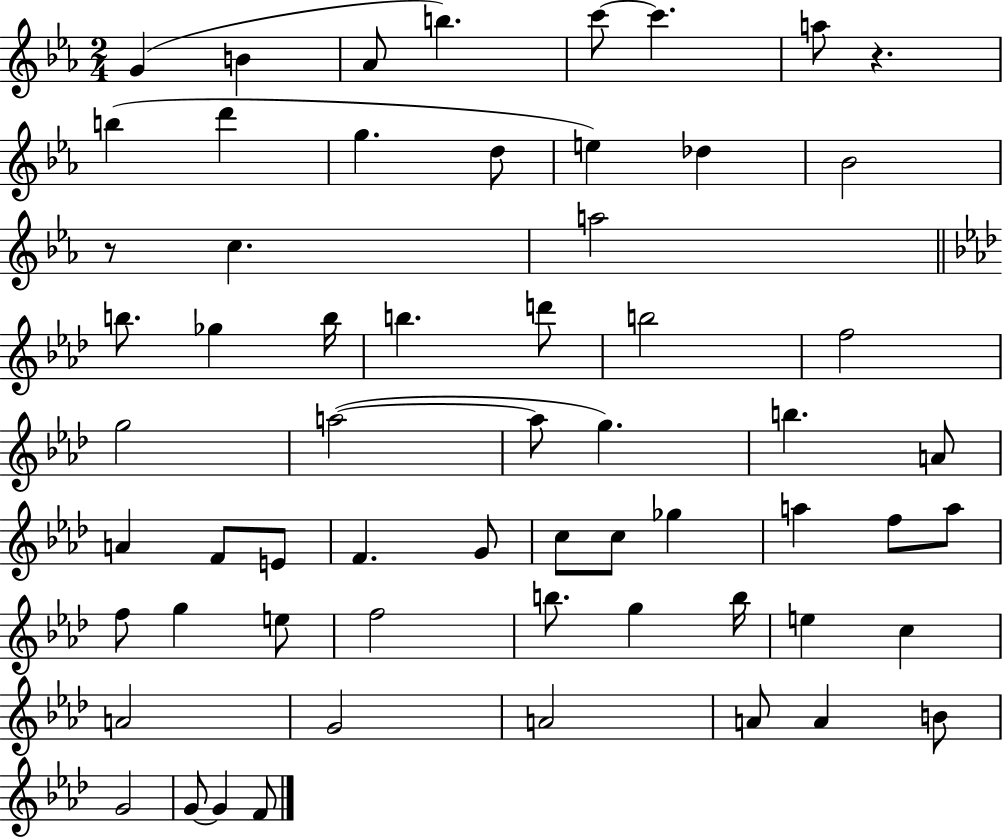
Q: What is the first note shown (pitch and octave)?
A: G4